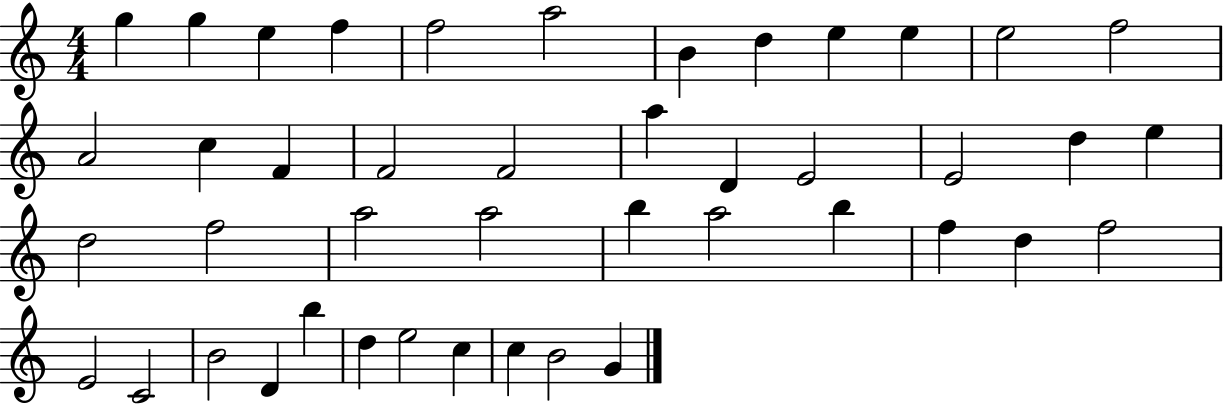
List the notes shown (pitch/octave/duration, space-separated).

G5/q G5/q E5/q F5/q F5/h A5/h B4/q D5/q E5/q E5/q E5/h F5/h A4/h C5/q F4/q F4/h F4/h A5/q D4/q E4/h E4/h D5/q E5/q D5/h F5/h A5/h A5/h B5/q A5/h B5/q F5/q D5/q F5/h E4/h C4/h B4/h D4/q B5/q D5/q E5/h C5/q C5/q B4/h G4/q